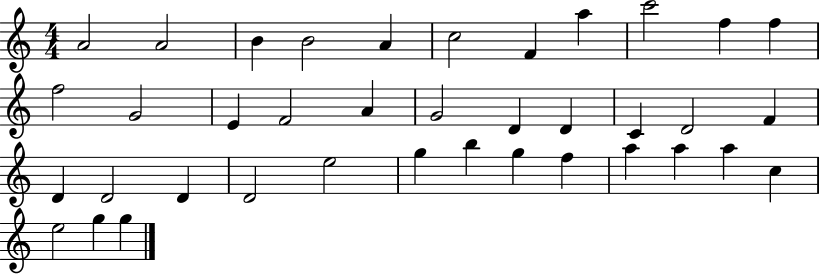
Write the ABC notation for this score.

X:1
T:
M:4/4
L:1/8
K:C
A4 A4 | B2 B4 A2 | c4 F2 a2 | c'4 f2 f2 |
f4 G4 | E2 F4 A2 | G4 D2 D2 | C2 D4 F2 |
D2 D4 D2 | D4 e4 | g2 b2 g2 f2 | a2 a2 a2 c2 |
e4 g2 g2 |]